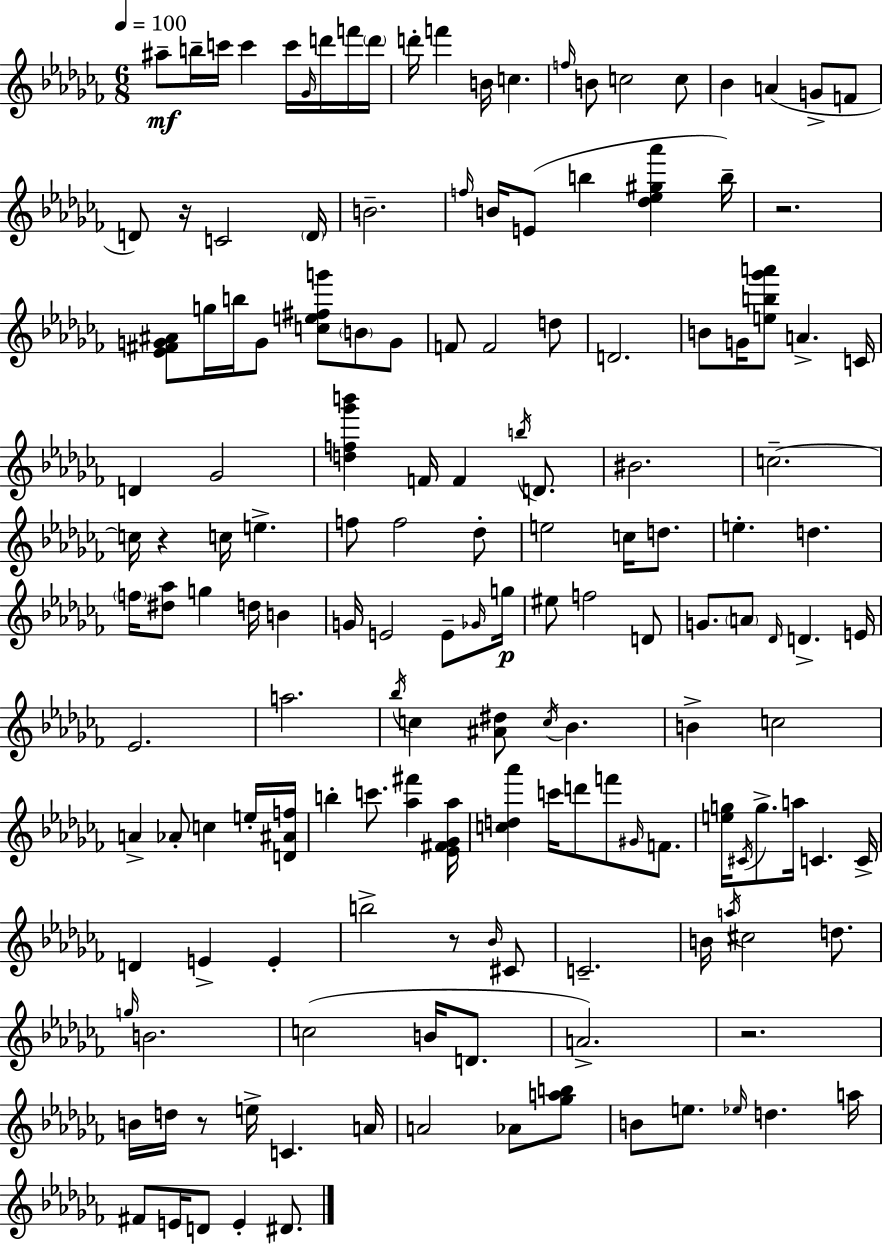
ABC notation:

X:1
T:
M:6/8
L:1/8
Q:1/4=100
K:Abm
!mf!!tenuto!^a !tenuto!=b/2 =c'/2 =c'2 =c'/2 {G/2} =d'/2 =f'/2 =d'/2 | .=d'/2 =f'2 =B/2 =c3 | {=f/2} =B =c4 =c | B2 (=A2 !accent!=G =F |
=D) z/2 =C4 =D/2 | !tenuto!=B6 | {=f/2} =B/2 (=E =b2 [d_e^ga']2 !tenuto!=b/2) | z6 |
[E^F=G^A] =g/2 =b/2 =G [=c=e^f=g'] =B =G | =F =F4 =d | =D6 | =B =G/2 [=e=b_g'=a'] !accent!=A3 =C/2 |
=D2 G4 | [=d=fg'=b']2 =F/2 =F2 {/=b/2} =D3/2 | ^B6 | !tenuto!=c6- |
=c/2 z2 =c/2 !accent!=e3 | =f =f4 .d | =e4 =c/2 =d3/2 | .=e3 =d3 |
=f/2 [^da] =g2 =d/2 =B2 | =G/2 =E4 !tenuto!=E {_G/2} !p!=g/2 | ^e =f4 =D | =G3/2 =A {D/2} !accent!=D3 =E/2 |
E6 | =a6 | {/b/2} =c2 [^A^d] {/=c/2} B3 | !accent!=B2 =c4 |
!accent!=A2 ._A =c2 .=e/2 [=D^A=f]/2 | .=b2 =c'3/2 [a^f']2 [E^FGa]/2 | [=c=da']2 =c'/2 =d' =f' {^G/2} =F3/2 | [=e=g]/2 {/^C/2} !accent!=g3/2 =a/2 =C3 !accent!=C/2 |
=D2 !accent!=E2 .=E2 | !accent!=b4 z {_B/2} ^C | !tenuto!=C6 | =B/2 {/=a/2} ^c4 =d3/2 |
{=g/2} =B6 | (=c4 =B/2 =D3/2 | !accent!=A6) | z6 |
=B/2 =d/2 z !accent!=e/2 =C3 =A/2 | =A4 _A [g=a=b] | =B =e3/2 {_e/2} =d3 =a/2 | ^F =E/2 =D .=E2 ^D3/2 |]